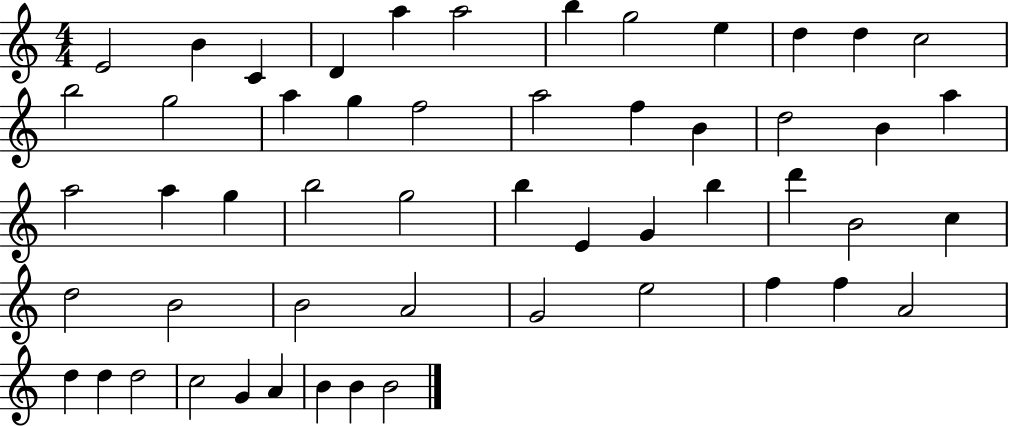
E4/h B4/q C4/q D4/q A5/q A5/h B5/q G5/h E5/q D5/q D5/q C5/h B5/h G5/h A5/q G5/q F5/h A5/h F5/q B4/q D5/h B4/q A5/q A5/h A5/q G5/q B5/h G5/h B5/q E4/q G4/q B5/q D6/q B4/h C5/q D5/h B4/h B4/h A4/h G4/h E5/h F5/q F5/q A4/h D5/q D5/q D5/h C5/h G4/q A4/q B4/q B4/q B4/h